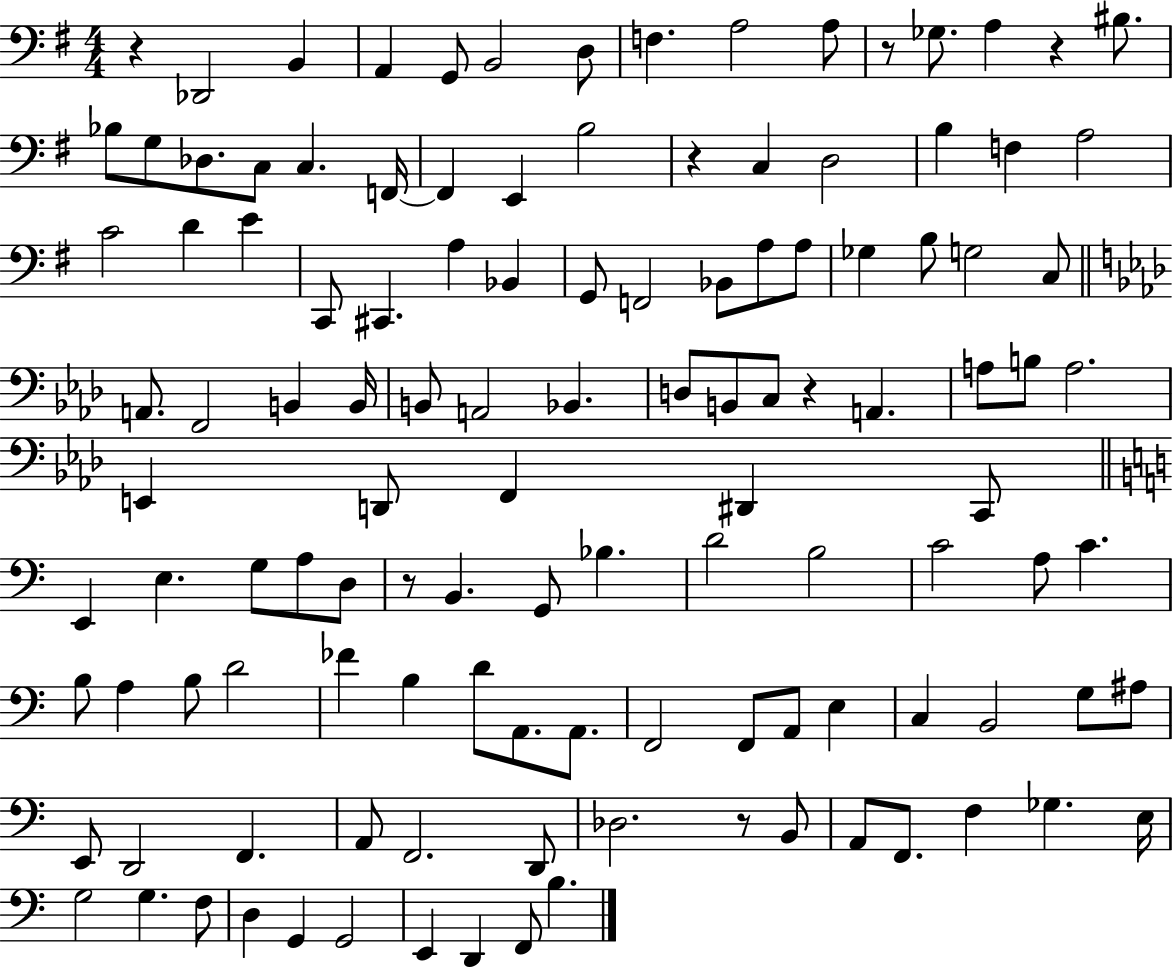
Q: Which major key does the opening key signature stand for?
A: G major